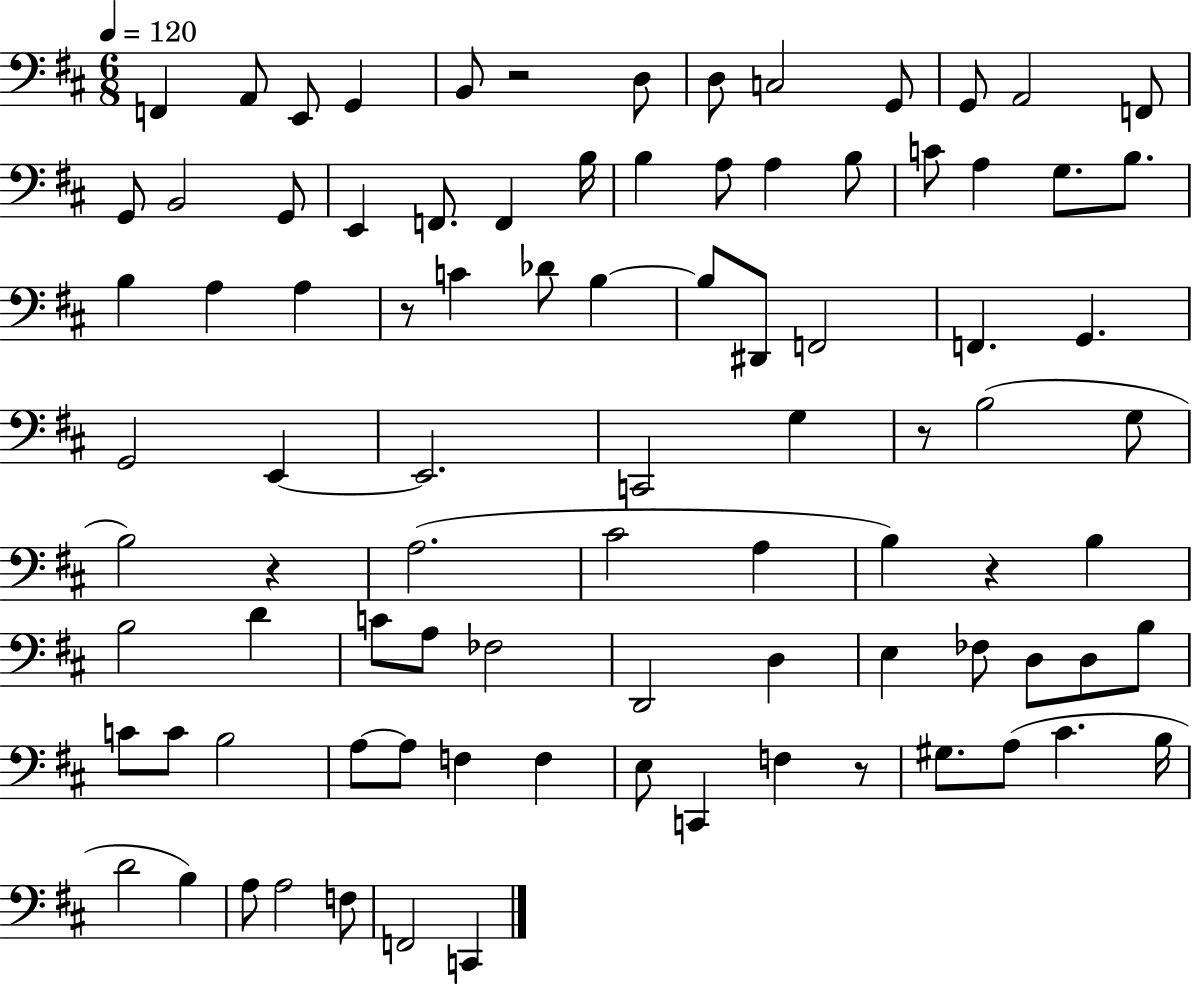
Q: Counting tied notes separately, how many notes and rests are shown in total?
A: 90